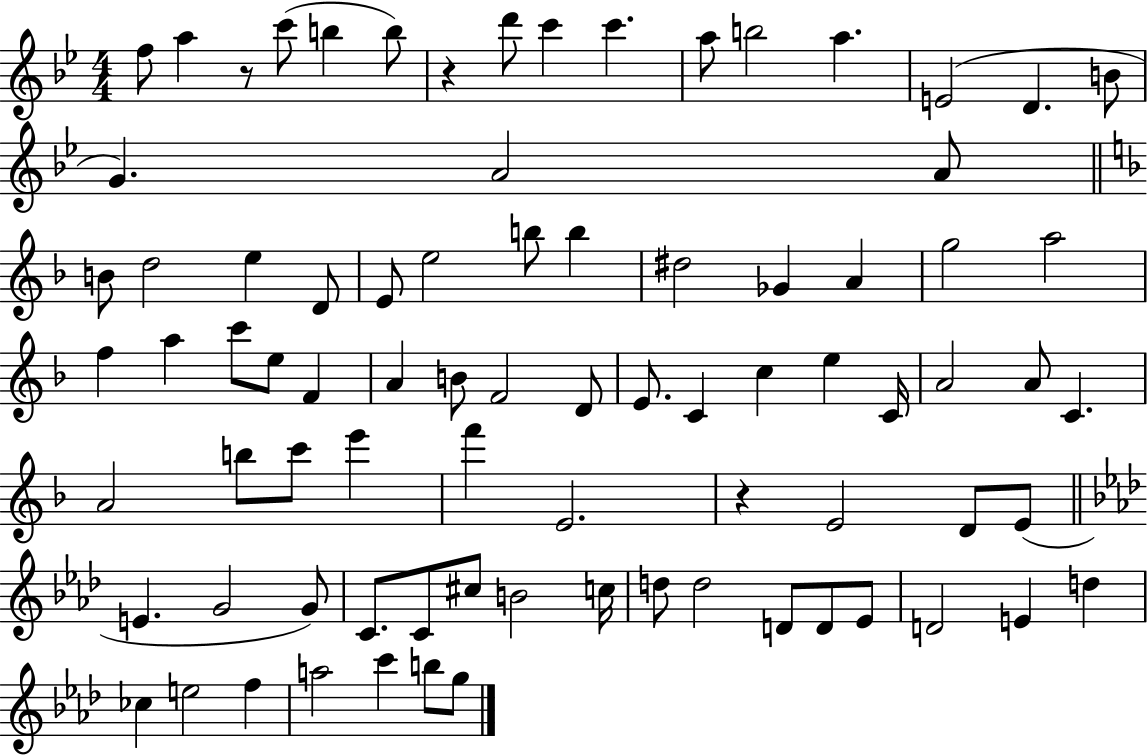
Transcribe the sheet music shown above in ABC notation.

X:1
T:
M:4/4
L:1/8
K:Bb
f a2 z (c' =b2 =b) | z2 d' c'2 c'3 | a =b4 a3 | (=E4 D3 =B |
G3) A4 A ||
K:Dm
=B d4 e2 D | E e4 =b =b2 | ^d4 _G2 A2 | g4 a4 |
f2 a2 c' e F2 | A2 =B F4 D | E3/2 C2 c2 e2 C/2 | A4 A C3 |
A4 =b c' e'2 | f'2 E6 | z2 E4 D (E ||
K:Ab
=E3 G4 G) | C3/2 C ^c =B4 =c/2 | =d =d4 =D =D E | =D4 =E2 =d2 |
_c2 =e4 f2 | =a4 c'2 =b g |]